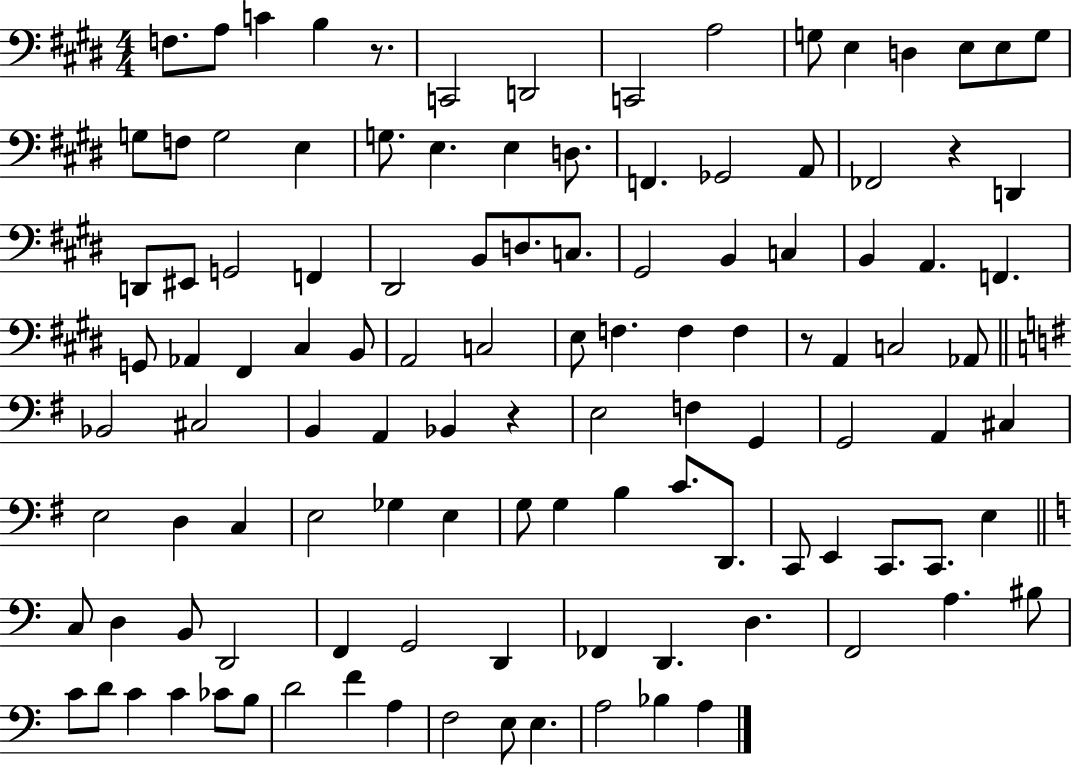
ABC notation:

X:1
T:
M:4/4
L:1/8
K:E clef=bass
=F,3/2 A, =C2 B,2 z3/2 | =C,,4 =D,,4 | =C,,4 A,4 | =G, E,2 =D,2 E, E, =G, |
=G, =F, =G,4 E,2 | =G,3/2 E,3 E,2 =D,3/2 | =F,,3 _G,,4 A,, | _F,,4 z2 =D,,2 |
=D,, ^E,, =G,,4 =F,,2 | D,,4 B,, =D,3/2 =C,3/2 | G,,4 B,,2 =C,2 | B,,2 A,,3 =F,,3 |
=G,, _A,,2 F,,2 C,2 B,, | A,,4 =C,4 | E, =F,3 =F,2 =F,2 | z A,,2 =C,4 _A,, ||
K:G clef=bass
_B,,4 ^C,4 | B,,2 A,,2 _B,,2 z2 | E,4 =F,2 G,,2 | G,,4 A,,2 ^C,2 |
E,4 D,2 C,2 | E,4 _G,2 E,2 | G, G,2 B,2 C3/2 D,,3/2 | C,, E,,2 C,,3/2 C,,3/2 E,2 ||
K:C clef=bass
C, D,2 B,, D,,4 | F,,2 G,,4 D,,2 | _F,,2 D,,3 D,3 | F,,4 A,3 ^B, |
C D C2 C2 _C B, | D4 F2 A,2 | F,4 E, E,3 | A,4 _B,2 A,2 |]